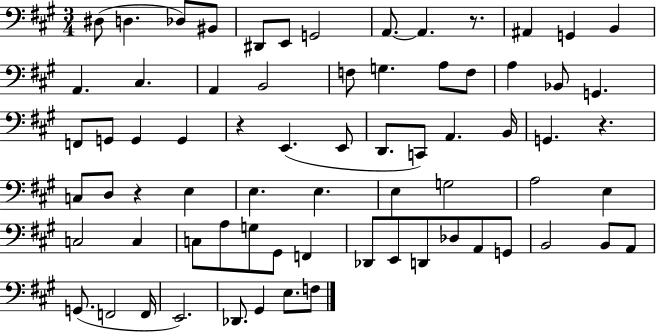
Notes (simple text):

D#3/e D3/q. Db3/e B#2/e D#2/e E2/e G2/h A2/e. A2/q. R/e. A#2/q G2/q B2/q A2/q. C#3/q. A2/q B2/h F3/e G3/q. A3/e F3/e A3/q Bb2/e G2/q. F2/e G2/e G2/q G2/q R/q E2/q. E2/e D2/e. C2/e A2/q. B2/s G2/q. R/q. C3/e D3/e R/q E3/q E3/q. E3/q. E3/q G3/h A3/h E3/q C3/h C3/q C3/e A3/e G3/e G#2/e F2/q Db2/e E2/e D2/e Db3/e A2/e G2/e B2/h B2/e A2/e G2/e. F2/h F2/s E2/h. Db2/e. G#2/q E3/e. F3/e